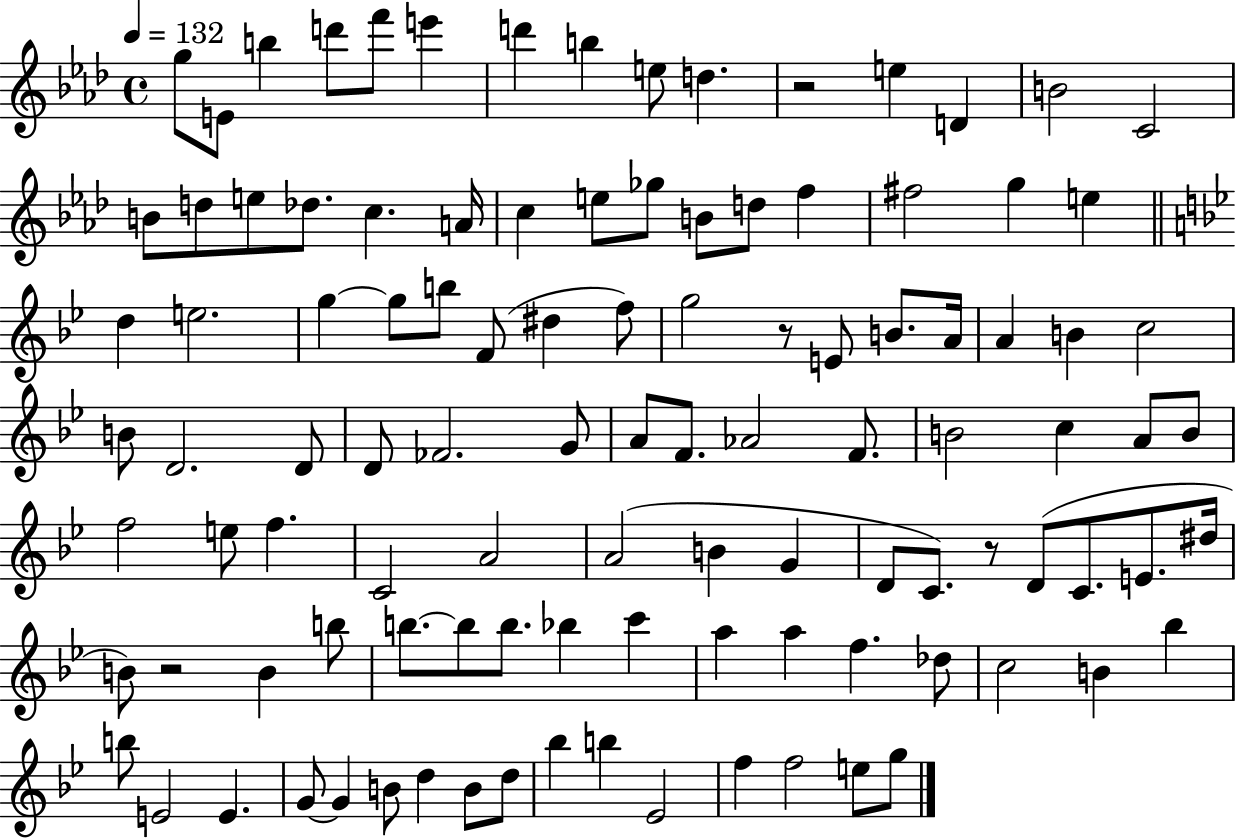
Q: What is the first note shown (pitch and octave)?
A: G5